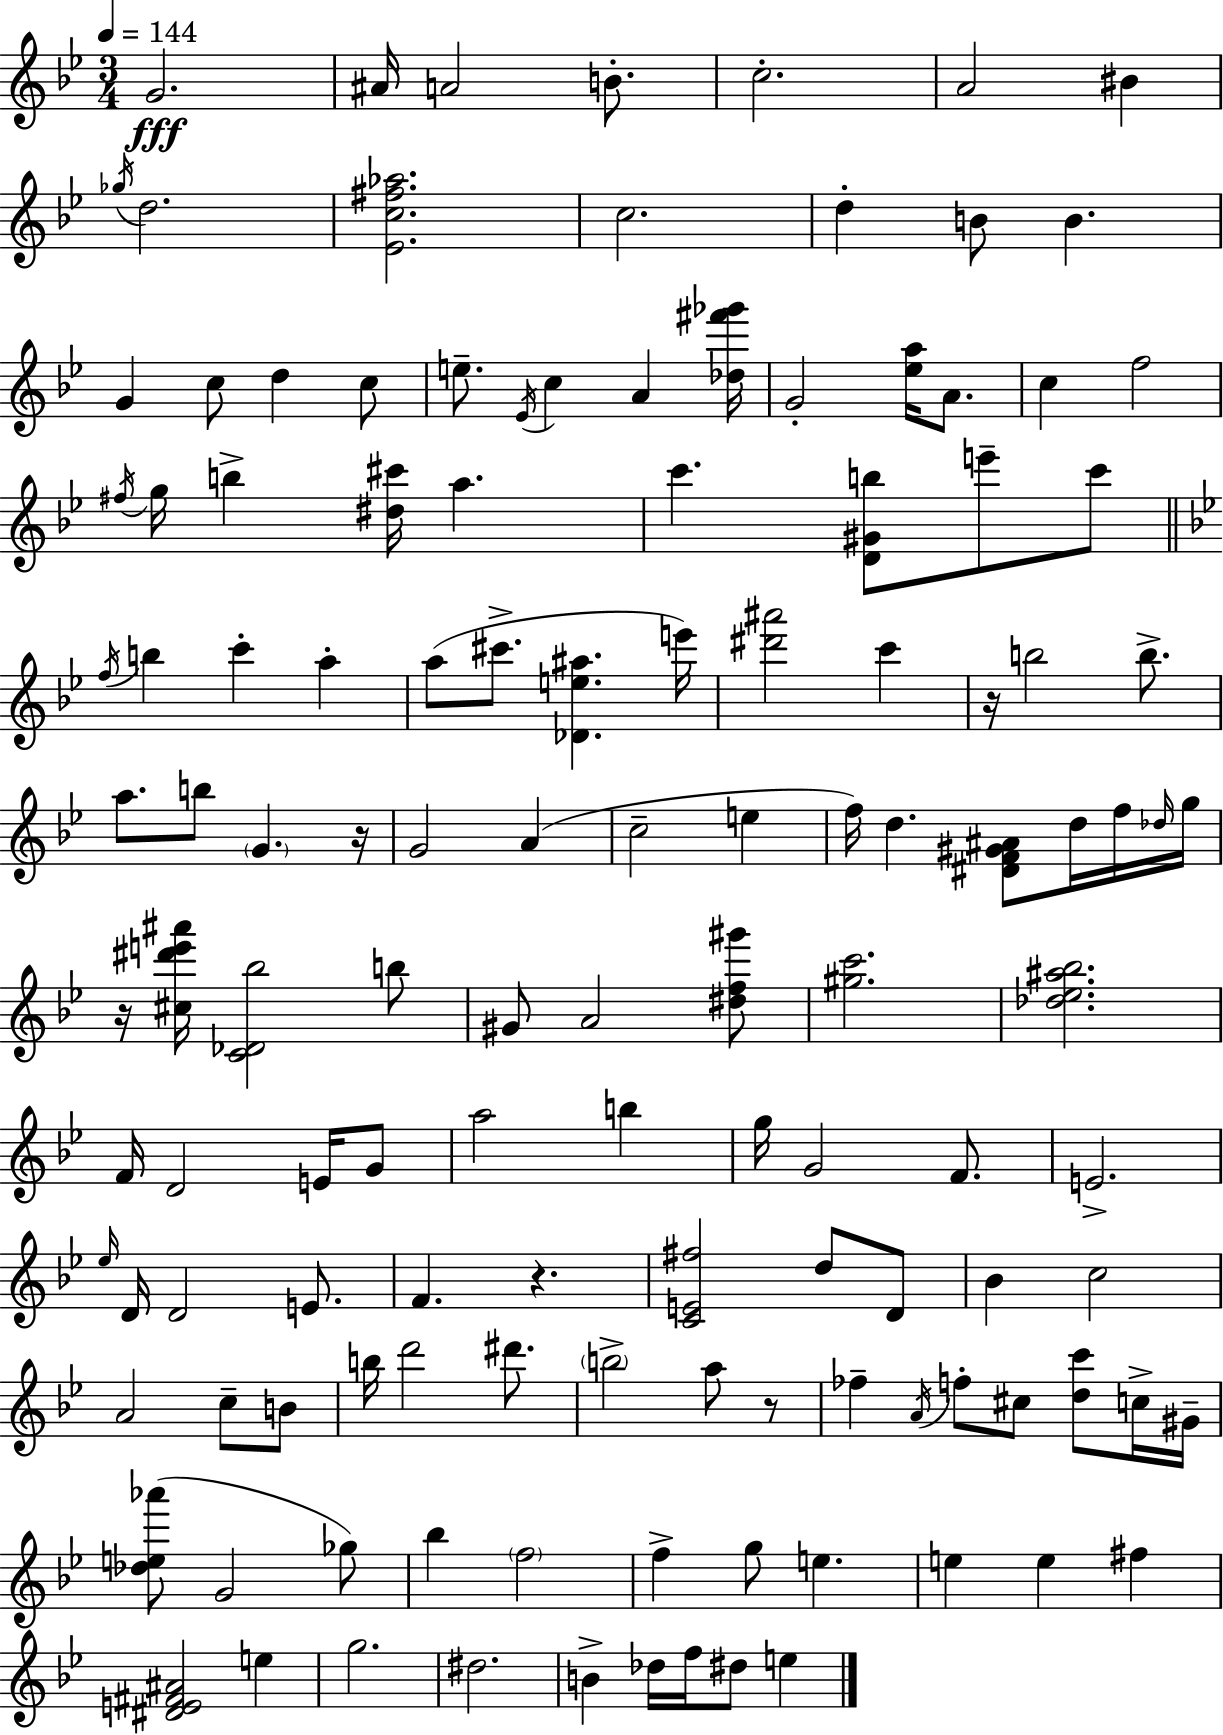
X:1
T:
M:3/4
L:1/8
Q:1/4=144
K:Gm
!fff!G6 | ^A/2 =A4 .=B3/2 | .c6 | A4 ^B2 |
{/_g/2} d6 | [Ec^f_a]6 | c6 | .d2 =B =B3 |
G2 c d2 c | !tenuto!=e3/2 {/_E/2} c2 A2 [_d^f'_g']/2 | .G4 [ea]/2 A3/2 | c2 f4 |
{/^f/2} g/2 !accent!=b2 [^d^c']/2 a3 | c'3 [D^G=b] !tenuto!=e' c' ||
K:Gm
{/f/2} =b2 .c'2 .a2 | (a !accent!^c'3/2 [_D=e^a]3 =e'/2) | [^d'^a']4 c'2 | z/2 =b4 !accent!=b3/2 |
a3/2 =b G3 z/2 | G4 (A2 | !tenuto!c4 =e2 | f/2) d3 [^DF^G^A] =d/2 f/2 {_d/2} =g/2 |
z/2 [^c^d'=e'^a']/2 [=C_Db]4 =b | ^G A4 [^df^g'] | [^gc']6 | [_de^ab]6 |
F/2 D4 =E/2 G | a4 =b2 | g/2 G4 F3/2 | !accent!=E6 |
{e/2} D/2 D4 =E3/2 | F3 z3 | [C=E^f]4 d D | B2 c4 |
A4 !tenuto!c =B | =b/2 d'4 ^d'3/2 | !accent!=b4 a z | !tenuto!_f2 {/A/2} .=f ^c [d=c'] !accent!=c/2 !tenuto!^G/2 |
([_d=e_a'] G4 _g) | b2 f4 | !accent!f2 g =e3 | =e2 =e2 ^f2 |
[^D=E^F^A]4 =e2 | g6 | ^d6 | !accent!=B2 _d/2 f/2 ^d =e2 |]